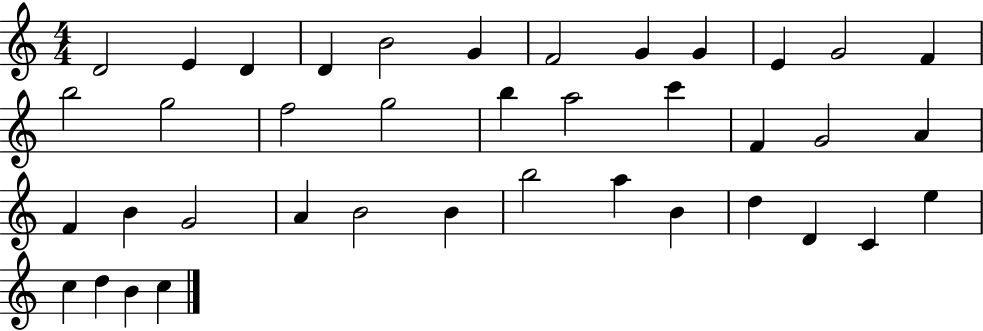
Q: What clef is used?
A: treble